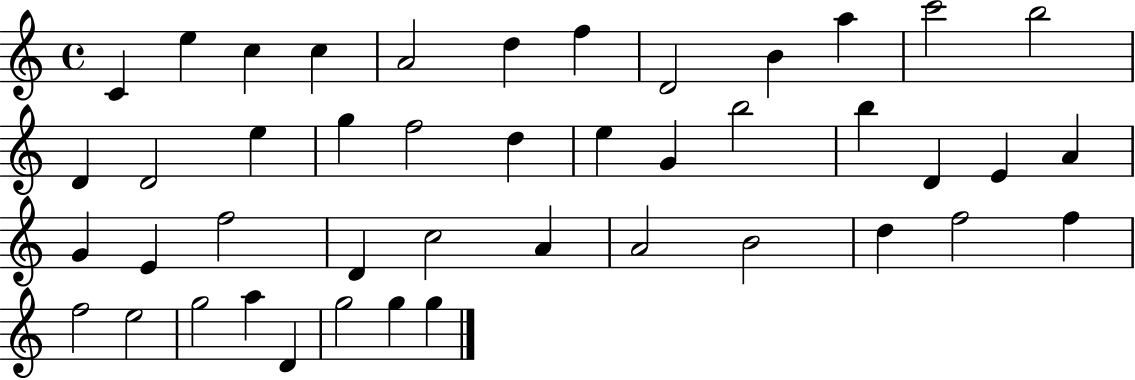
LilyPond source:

{
  \clef treble
  \time 4/4
  \defaultTimeSignature
  \key c \major
  c'4 e''4 c''4 c''4 | a'2 d''4 f''4 | d'2 b'4 a''4 | c'''2 b''2 | \break d'4 d'2 e''4 | g''4 f''2 d''4 | e''4 g'4 b''2 | b''4 d'4 e'4 a'4 | \break g'4 e'4 f''2 | d'4 c''2 a'4 | a'2 b'2 | d''4 f''2 f''4 | \break f''2 e''2 | g''2 a''4 d'4 | g''2 g''4 g''4 | \bar "|."
}